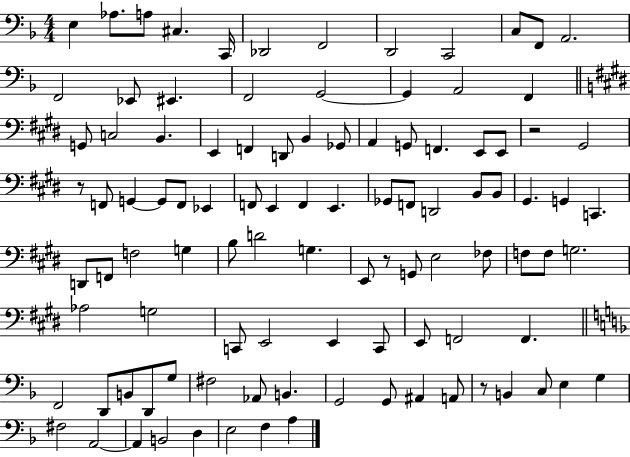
{
  \clef bass
  \numericTimeSignature
  \time 4/4
  \key f \major
  e4 aes8. a8 cis4. c,16 | des,2 f,2 | d,2 c,2 | c8 f,8 a,2. | \break f,2 ees,8 eis,4. | f,2 g,2~ | g,4 a,2 f,4 | \bar "||" \break \key e \major g,8 c2 b,4. | e,4 f,4 d,8 b,4 ges,8 | a,4 g,8 f,4. e,8 e,8 | r2 gis,2 | \break r8 f,8 g,4~ g,8 f,8 ees,4 | f,8 e,4 f,4 e,4. | ges,8 f,8 d,2 b,8 b,8 | gis,4. g,4 c,4. | \break d,8 f,8 f2 g4 | b8 d'2 g4. | e,8 r8 g,8 e2 fes8 | f8 f8 g2. | \break aes2 g2 | c,8 e,2 e,4 c,8 | e,8 f,2 f,4. | \bar "||" \break \key f \major f,2 d,8 b,8 d,8 g8 | fis2 aes,8 b,4. | g,2 g,8 ais,4 a,8 | r8 b,4 c8 e4 g4 | \break fis2 a,2~ | a,4 b,2 d4 | e2 f4 a4 | \bar "|."
}